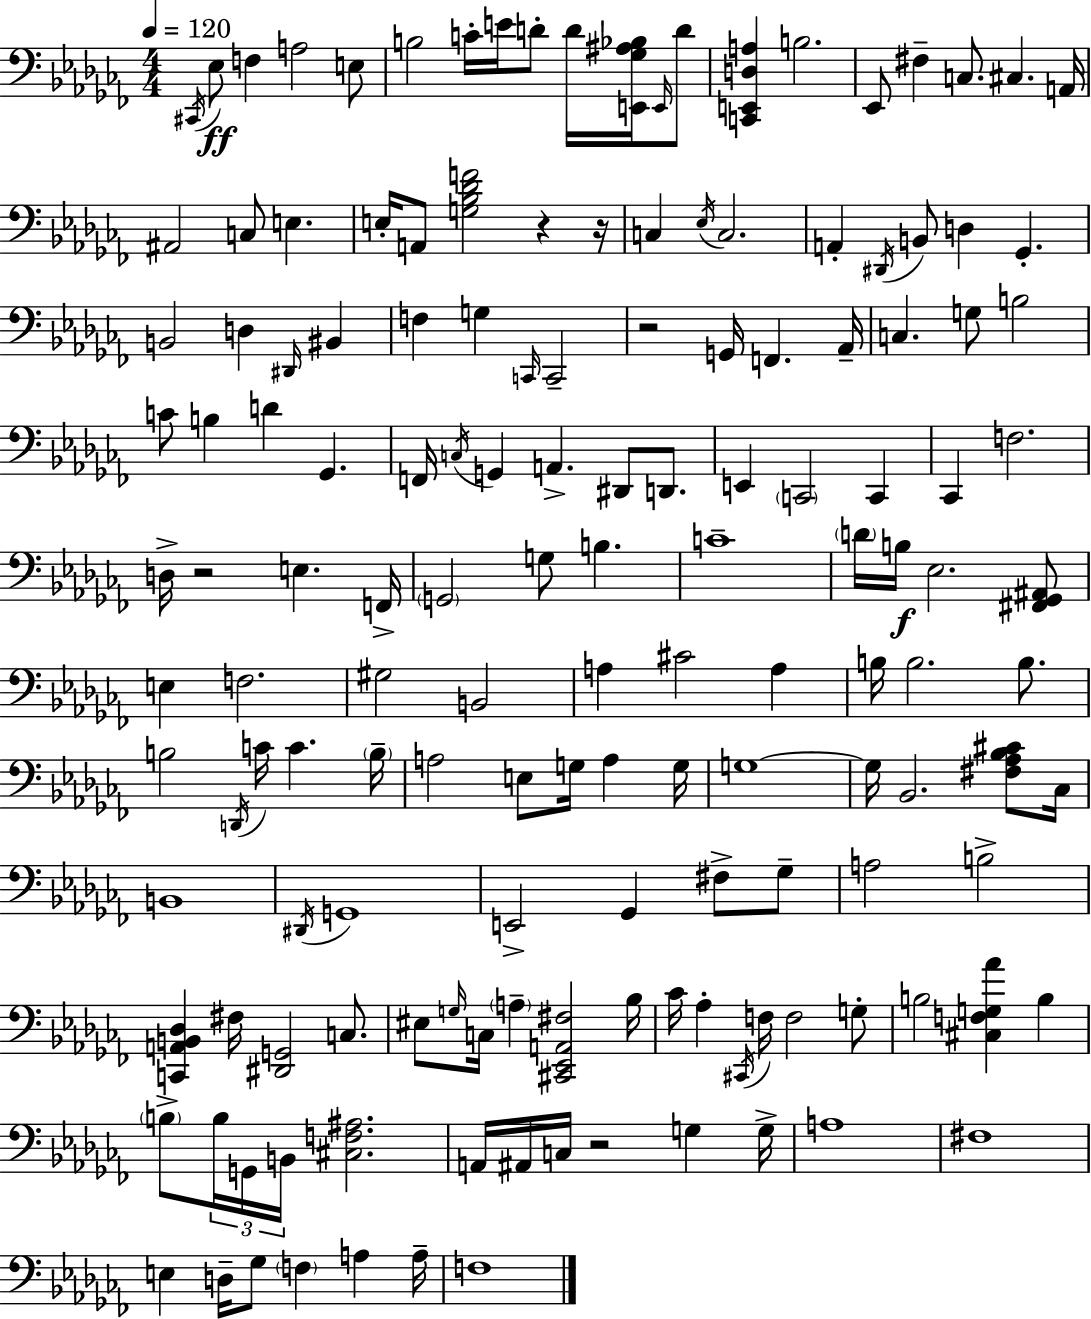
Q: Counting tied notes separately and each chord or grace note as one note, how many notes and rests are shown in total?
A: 151